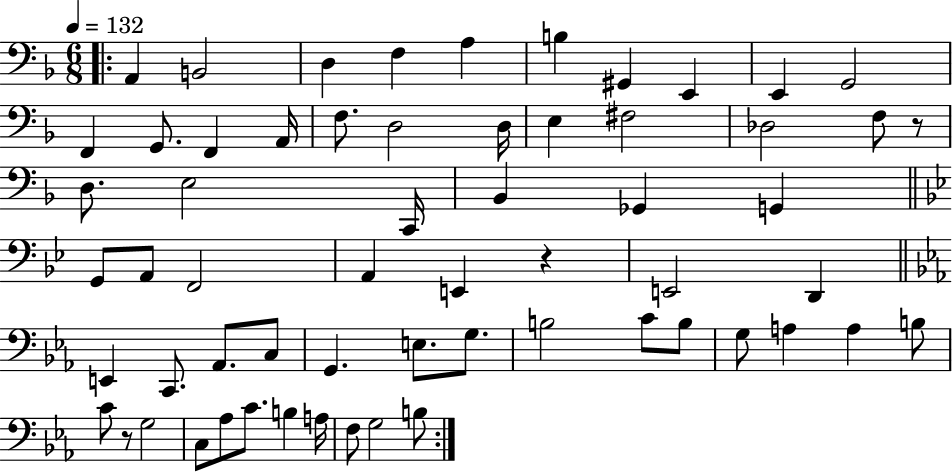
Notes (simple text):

A2/q B2/h D3/q F3/q A3/q B3/q G#2/q E2/q E2/q G2/h F2/q G2/e. F2/q A2/s F3/e. D3/h D3/s E3/q F#3/h Db3/h F3/e R/e D3/e. E3/h C2/s Bb2/q Gb2/q G2/q G2/e A2/e F2/h A2/q E2/q R/q E2/h D2/q E2/q C2/e. Ab2/e. C3/e G2/q. E3/e. G3/e. B3/h C4/e B3/e G3/e A3/q A3/q B3/e C4/e R/e G3/h C3/e Ab3/e C4/e. B3/q A3/s F3/e G3/h B3/e